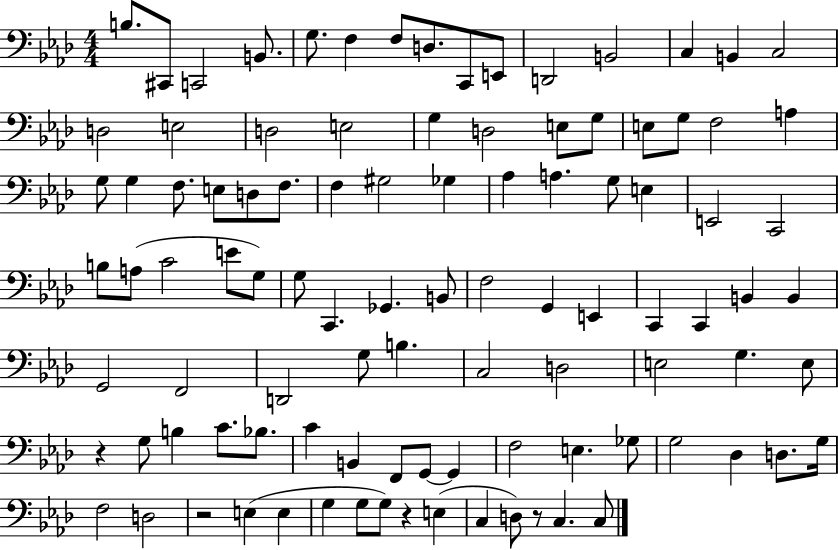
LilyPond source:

{
  \clef bass
  \numericTimeSignature
  \time 4/4
  \key aes \major
  b8. cis,8 c,2 b,8. | g8. f4 f8 d8. c,8 e,8 | d,2 b,2 | c4 b,4 c2 | \break d2 e2 | d2 e2 | g4 d2 e8 g8 | e8 g8 f2 a4 | \break g8 g4 f8. e8 d8 f8. | f4 gis2 ges4 | aes4 a4. g8 e4 | e,2 c,2 | \break b8 a8( c'2 e'8 g8) | g8 c,4. ges,4. b,8 | f2 g,4 e,4 | c,4 c,4 b,4 b,4 | \break g,2 f,2 | d,2 g8 b4. | c2 d2 | e2 g4. e8 | \break r4 g8 b4 c'8. bes8. | c'4 b,4 f,8 g,8~ g,4 | f2 e4. ges8 | g2 des4 d8. g16 | \break f2 d2 | r2 e4( e4 | g4 g8 g8) r4 e4( | c4 d8) r8 c4. c8 | \break \bar "|."
}